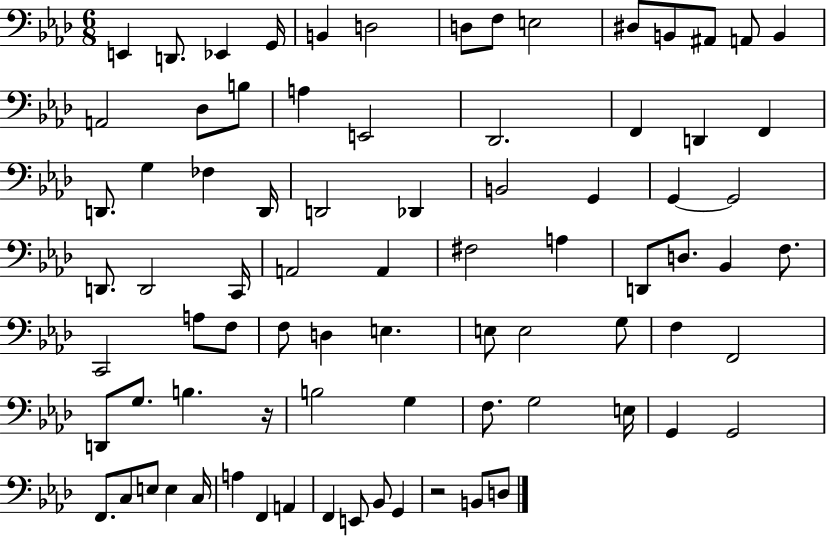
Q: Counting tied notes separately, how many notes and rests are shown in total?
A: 81